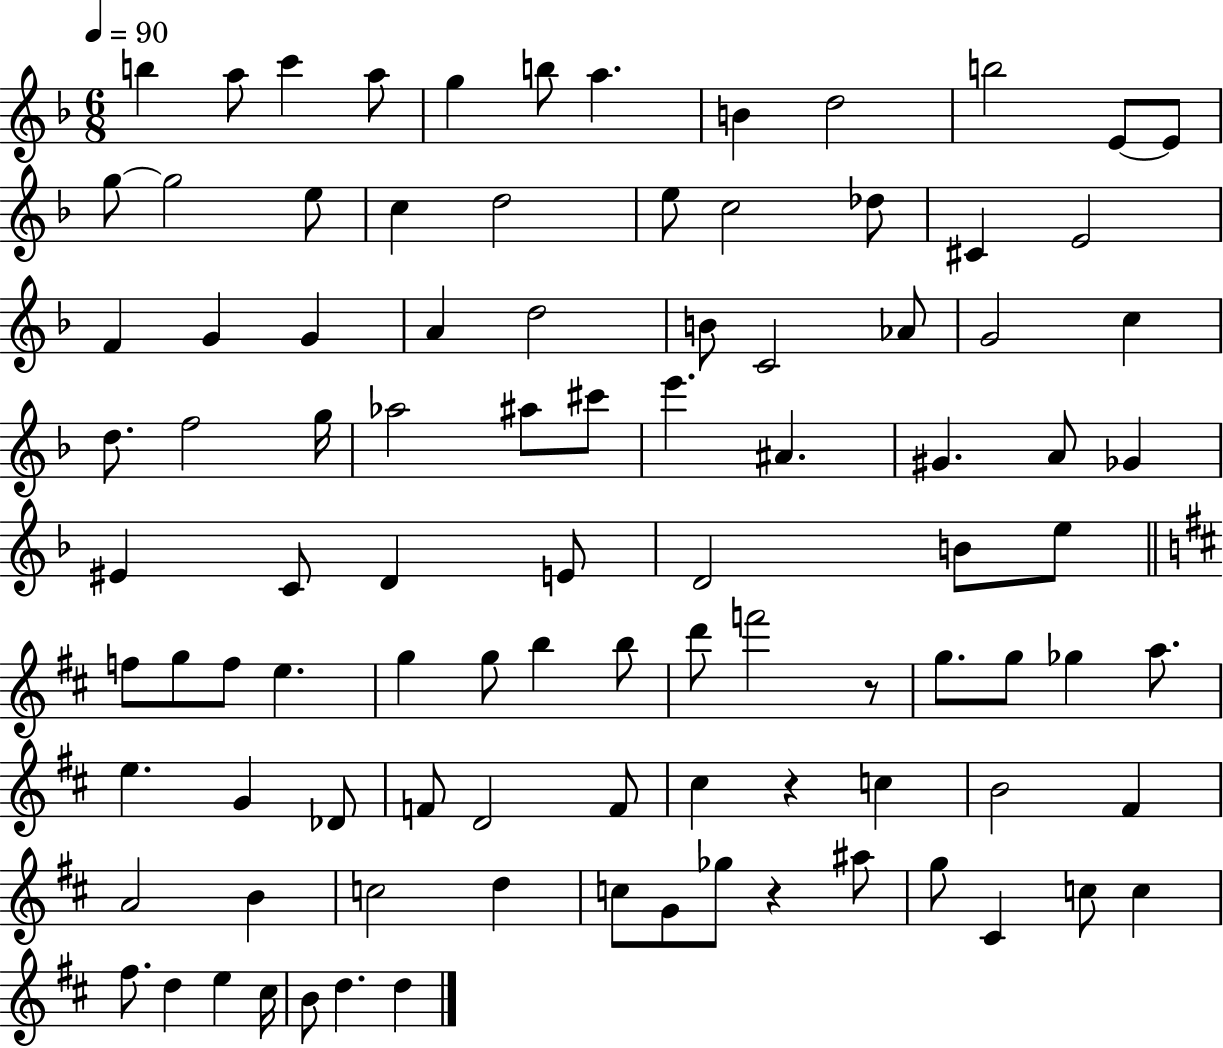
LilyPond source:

{
  \clef treble
  \numericTimeSignature
  \time 6/8
  \key f \major
  \tempo 4 = 90
  b''4 a''8 c'''4 a''8 | g''4 b''8 a''4. | b'4 d''2 | b''2 e'8~ e'8 | \break g''8~ g''2 e''8 | c''4 d''2 | e''8 c''2 des''8 | cis'4 e'2 | \break f'4 g'4 g'4 | a'4 d''2 | b'8 c'2 aes'8 | g'2 c''4 | \break d''8. f''2 g''16 | aes''2 ais''8 cis'''8 | e'''4. ais'4. | gis'4. a'8 ges'4 | \break eis'4 c'8 d'4 e'8 | d'2 b'8 e''8 | \bar "||" \break \key d \major f''8 g''8 f''8 e''4. | g''4 g''8 b''4 b''8 | d'''8 f'''2 r8 | g''8. g''8 ges''4 a''8. | \break e''4. g'4 des'8 | f'8 d'2 f'8 | cis''4 r4 c''4 | b'2 fis'4 | \break a'2 b'4 | c''2 d''4 | c''8 g'8 ges''8 r4 ais''8 | g''8 cis'4 c''8 c''4 | \break fis''8. d''4 e''4 cis''16 | b'8 d''4. d''4 | \bar "|."
}